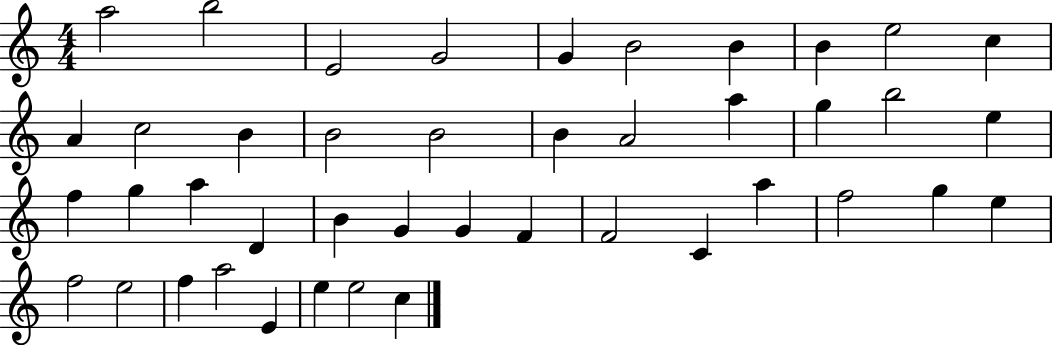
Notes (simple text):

A5/h B5/h E4/h G4/h G4/q B4/h B4/q B4/q E5/h C5/q A4/q C5/h B4/q B4/h B4/h B4/q A4/h A5/q G5/q B5/h E5/q F5/q G5/q A5/q D4/q B4/q G4/q G4/q F4/q F4/h C4/q A5/q F5/h G5/q E5/q F5/h E5/h F5/q A5/h E4/q E5/q E5/h C5/q